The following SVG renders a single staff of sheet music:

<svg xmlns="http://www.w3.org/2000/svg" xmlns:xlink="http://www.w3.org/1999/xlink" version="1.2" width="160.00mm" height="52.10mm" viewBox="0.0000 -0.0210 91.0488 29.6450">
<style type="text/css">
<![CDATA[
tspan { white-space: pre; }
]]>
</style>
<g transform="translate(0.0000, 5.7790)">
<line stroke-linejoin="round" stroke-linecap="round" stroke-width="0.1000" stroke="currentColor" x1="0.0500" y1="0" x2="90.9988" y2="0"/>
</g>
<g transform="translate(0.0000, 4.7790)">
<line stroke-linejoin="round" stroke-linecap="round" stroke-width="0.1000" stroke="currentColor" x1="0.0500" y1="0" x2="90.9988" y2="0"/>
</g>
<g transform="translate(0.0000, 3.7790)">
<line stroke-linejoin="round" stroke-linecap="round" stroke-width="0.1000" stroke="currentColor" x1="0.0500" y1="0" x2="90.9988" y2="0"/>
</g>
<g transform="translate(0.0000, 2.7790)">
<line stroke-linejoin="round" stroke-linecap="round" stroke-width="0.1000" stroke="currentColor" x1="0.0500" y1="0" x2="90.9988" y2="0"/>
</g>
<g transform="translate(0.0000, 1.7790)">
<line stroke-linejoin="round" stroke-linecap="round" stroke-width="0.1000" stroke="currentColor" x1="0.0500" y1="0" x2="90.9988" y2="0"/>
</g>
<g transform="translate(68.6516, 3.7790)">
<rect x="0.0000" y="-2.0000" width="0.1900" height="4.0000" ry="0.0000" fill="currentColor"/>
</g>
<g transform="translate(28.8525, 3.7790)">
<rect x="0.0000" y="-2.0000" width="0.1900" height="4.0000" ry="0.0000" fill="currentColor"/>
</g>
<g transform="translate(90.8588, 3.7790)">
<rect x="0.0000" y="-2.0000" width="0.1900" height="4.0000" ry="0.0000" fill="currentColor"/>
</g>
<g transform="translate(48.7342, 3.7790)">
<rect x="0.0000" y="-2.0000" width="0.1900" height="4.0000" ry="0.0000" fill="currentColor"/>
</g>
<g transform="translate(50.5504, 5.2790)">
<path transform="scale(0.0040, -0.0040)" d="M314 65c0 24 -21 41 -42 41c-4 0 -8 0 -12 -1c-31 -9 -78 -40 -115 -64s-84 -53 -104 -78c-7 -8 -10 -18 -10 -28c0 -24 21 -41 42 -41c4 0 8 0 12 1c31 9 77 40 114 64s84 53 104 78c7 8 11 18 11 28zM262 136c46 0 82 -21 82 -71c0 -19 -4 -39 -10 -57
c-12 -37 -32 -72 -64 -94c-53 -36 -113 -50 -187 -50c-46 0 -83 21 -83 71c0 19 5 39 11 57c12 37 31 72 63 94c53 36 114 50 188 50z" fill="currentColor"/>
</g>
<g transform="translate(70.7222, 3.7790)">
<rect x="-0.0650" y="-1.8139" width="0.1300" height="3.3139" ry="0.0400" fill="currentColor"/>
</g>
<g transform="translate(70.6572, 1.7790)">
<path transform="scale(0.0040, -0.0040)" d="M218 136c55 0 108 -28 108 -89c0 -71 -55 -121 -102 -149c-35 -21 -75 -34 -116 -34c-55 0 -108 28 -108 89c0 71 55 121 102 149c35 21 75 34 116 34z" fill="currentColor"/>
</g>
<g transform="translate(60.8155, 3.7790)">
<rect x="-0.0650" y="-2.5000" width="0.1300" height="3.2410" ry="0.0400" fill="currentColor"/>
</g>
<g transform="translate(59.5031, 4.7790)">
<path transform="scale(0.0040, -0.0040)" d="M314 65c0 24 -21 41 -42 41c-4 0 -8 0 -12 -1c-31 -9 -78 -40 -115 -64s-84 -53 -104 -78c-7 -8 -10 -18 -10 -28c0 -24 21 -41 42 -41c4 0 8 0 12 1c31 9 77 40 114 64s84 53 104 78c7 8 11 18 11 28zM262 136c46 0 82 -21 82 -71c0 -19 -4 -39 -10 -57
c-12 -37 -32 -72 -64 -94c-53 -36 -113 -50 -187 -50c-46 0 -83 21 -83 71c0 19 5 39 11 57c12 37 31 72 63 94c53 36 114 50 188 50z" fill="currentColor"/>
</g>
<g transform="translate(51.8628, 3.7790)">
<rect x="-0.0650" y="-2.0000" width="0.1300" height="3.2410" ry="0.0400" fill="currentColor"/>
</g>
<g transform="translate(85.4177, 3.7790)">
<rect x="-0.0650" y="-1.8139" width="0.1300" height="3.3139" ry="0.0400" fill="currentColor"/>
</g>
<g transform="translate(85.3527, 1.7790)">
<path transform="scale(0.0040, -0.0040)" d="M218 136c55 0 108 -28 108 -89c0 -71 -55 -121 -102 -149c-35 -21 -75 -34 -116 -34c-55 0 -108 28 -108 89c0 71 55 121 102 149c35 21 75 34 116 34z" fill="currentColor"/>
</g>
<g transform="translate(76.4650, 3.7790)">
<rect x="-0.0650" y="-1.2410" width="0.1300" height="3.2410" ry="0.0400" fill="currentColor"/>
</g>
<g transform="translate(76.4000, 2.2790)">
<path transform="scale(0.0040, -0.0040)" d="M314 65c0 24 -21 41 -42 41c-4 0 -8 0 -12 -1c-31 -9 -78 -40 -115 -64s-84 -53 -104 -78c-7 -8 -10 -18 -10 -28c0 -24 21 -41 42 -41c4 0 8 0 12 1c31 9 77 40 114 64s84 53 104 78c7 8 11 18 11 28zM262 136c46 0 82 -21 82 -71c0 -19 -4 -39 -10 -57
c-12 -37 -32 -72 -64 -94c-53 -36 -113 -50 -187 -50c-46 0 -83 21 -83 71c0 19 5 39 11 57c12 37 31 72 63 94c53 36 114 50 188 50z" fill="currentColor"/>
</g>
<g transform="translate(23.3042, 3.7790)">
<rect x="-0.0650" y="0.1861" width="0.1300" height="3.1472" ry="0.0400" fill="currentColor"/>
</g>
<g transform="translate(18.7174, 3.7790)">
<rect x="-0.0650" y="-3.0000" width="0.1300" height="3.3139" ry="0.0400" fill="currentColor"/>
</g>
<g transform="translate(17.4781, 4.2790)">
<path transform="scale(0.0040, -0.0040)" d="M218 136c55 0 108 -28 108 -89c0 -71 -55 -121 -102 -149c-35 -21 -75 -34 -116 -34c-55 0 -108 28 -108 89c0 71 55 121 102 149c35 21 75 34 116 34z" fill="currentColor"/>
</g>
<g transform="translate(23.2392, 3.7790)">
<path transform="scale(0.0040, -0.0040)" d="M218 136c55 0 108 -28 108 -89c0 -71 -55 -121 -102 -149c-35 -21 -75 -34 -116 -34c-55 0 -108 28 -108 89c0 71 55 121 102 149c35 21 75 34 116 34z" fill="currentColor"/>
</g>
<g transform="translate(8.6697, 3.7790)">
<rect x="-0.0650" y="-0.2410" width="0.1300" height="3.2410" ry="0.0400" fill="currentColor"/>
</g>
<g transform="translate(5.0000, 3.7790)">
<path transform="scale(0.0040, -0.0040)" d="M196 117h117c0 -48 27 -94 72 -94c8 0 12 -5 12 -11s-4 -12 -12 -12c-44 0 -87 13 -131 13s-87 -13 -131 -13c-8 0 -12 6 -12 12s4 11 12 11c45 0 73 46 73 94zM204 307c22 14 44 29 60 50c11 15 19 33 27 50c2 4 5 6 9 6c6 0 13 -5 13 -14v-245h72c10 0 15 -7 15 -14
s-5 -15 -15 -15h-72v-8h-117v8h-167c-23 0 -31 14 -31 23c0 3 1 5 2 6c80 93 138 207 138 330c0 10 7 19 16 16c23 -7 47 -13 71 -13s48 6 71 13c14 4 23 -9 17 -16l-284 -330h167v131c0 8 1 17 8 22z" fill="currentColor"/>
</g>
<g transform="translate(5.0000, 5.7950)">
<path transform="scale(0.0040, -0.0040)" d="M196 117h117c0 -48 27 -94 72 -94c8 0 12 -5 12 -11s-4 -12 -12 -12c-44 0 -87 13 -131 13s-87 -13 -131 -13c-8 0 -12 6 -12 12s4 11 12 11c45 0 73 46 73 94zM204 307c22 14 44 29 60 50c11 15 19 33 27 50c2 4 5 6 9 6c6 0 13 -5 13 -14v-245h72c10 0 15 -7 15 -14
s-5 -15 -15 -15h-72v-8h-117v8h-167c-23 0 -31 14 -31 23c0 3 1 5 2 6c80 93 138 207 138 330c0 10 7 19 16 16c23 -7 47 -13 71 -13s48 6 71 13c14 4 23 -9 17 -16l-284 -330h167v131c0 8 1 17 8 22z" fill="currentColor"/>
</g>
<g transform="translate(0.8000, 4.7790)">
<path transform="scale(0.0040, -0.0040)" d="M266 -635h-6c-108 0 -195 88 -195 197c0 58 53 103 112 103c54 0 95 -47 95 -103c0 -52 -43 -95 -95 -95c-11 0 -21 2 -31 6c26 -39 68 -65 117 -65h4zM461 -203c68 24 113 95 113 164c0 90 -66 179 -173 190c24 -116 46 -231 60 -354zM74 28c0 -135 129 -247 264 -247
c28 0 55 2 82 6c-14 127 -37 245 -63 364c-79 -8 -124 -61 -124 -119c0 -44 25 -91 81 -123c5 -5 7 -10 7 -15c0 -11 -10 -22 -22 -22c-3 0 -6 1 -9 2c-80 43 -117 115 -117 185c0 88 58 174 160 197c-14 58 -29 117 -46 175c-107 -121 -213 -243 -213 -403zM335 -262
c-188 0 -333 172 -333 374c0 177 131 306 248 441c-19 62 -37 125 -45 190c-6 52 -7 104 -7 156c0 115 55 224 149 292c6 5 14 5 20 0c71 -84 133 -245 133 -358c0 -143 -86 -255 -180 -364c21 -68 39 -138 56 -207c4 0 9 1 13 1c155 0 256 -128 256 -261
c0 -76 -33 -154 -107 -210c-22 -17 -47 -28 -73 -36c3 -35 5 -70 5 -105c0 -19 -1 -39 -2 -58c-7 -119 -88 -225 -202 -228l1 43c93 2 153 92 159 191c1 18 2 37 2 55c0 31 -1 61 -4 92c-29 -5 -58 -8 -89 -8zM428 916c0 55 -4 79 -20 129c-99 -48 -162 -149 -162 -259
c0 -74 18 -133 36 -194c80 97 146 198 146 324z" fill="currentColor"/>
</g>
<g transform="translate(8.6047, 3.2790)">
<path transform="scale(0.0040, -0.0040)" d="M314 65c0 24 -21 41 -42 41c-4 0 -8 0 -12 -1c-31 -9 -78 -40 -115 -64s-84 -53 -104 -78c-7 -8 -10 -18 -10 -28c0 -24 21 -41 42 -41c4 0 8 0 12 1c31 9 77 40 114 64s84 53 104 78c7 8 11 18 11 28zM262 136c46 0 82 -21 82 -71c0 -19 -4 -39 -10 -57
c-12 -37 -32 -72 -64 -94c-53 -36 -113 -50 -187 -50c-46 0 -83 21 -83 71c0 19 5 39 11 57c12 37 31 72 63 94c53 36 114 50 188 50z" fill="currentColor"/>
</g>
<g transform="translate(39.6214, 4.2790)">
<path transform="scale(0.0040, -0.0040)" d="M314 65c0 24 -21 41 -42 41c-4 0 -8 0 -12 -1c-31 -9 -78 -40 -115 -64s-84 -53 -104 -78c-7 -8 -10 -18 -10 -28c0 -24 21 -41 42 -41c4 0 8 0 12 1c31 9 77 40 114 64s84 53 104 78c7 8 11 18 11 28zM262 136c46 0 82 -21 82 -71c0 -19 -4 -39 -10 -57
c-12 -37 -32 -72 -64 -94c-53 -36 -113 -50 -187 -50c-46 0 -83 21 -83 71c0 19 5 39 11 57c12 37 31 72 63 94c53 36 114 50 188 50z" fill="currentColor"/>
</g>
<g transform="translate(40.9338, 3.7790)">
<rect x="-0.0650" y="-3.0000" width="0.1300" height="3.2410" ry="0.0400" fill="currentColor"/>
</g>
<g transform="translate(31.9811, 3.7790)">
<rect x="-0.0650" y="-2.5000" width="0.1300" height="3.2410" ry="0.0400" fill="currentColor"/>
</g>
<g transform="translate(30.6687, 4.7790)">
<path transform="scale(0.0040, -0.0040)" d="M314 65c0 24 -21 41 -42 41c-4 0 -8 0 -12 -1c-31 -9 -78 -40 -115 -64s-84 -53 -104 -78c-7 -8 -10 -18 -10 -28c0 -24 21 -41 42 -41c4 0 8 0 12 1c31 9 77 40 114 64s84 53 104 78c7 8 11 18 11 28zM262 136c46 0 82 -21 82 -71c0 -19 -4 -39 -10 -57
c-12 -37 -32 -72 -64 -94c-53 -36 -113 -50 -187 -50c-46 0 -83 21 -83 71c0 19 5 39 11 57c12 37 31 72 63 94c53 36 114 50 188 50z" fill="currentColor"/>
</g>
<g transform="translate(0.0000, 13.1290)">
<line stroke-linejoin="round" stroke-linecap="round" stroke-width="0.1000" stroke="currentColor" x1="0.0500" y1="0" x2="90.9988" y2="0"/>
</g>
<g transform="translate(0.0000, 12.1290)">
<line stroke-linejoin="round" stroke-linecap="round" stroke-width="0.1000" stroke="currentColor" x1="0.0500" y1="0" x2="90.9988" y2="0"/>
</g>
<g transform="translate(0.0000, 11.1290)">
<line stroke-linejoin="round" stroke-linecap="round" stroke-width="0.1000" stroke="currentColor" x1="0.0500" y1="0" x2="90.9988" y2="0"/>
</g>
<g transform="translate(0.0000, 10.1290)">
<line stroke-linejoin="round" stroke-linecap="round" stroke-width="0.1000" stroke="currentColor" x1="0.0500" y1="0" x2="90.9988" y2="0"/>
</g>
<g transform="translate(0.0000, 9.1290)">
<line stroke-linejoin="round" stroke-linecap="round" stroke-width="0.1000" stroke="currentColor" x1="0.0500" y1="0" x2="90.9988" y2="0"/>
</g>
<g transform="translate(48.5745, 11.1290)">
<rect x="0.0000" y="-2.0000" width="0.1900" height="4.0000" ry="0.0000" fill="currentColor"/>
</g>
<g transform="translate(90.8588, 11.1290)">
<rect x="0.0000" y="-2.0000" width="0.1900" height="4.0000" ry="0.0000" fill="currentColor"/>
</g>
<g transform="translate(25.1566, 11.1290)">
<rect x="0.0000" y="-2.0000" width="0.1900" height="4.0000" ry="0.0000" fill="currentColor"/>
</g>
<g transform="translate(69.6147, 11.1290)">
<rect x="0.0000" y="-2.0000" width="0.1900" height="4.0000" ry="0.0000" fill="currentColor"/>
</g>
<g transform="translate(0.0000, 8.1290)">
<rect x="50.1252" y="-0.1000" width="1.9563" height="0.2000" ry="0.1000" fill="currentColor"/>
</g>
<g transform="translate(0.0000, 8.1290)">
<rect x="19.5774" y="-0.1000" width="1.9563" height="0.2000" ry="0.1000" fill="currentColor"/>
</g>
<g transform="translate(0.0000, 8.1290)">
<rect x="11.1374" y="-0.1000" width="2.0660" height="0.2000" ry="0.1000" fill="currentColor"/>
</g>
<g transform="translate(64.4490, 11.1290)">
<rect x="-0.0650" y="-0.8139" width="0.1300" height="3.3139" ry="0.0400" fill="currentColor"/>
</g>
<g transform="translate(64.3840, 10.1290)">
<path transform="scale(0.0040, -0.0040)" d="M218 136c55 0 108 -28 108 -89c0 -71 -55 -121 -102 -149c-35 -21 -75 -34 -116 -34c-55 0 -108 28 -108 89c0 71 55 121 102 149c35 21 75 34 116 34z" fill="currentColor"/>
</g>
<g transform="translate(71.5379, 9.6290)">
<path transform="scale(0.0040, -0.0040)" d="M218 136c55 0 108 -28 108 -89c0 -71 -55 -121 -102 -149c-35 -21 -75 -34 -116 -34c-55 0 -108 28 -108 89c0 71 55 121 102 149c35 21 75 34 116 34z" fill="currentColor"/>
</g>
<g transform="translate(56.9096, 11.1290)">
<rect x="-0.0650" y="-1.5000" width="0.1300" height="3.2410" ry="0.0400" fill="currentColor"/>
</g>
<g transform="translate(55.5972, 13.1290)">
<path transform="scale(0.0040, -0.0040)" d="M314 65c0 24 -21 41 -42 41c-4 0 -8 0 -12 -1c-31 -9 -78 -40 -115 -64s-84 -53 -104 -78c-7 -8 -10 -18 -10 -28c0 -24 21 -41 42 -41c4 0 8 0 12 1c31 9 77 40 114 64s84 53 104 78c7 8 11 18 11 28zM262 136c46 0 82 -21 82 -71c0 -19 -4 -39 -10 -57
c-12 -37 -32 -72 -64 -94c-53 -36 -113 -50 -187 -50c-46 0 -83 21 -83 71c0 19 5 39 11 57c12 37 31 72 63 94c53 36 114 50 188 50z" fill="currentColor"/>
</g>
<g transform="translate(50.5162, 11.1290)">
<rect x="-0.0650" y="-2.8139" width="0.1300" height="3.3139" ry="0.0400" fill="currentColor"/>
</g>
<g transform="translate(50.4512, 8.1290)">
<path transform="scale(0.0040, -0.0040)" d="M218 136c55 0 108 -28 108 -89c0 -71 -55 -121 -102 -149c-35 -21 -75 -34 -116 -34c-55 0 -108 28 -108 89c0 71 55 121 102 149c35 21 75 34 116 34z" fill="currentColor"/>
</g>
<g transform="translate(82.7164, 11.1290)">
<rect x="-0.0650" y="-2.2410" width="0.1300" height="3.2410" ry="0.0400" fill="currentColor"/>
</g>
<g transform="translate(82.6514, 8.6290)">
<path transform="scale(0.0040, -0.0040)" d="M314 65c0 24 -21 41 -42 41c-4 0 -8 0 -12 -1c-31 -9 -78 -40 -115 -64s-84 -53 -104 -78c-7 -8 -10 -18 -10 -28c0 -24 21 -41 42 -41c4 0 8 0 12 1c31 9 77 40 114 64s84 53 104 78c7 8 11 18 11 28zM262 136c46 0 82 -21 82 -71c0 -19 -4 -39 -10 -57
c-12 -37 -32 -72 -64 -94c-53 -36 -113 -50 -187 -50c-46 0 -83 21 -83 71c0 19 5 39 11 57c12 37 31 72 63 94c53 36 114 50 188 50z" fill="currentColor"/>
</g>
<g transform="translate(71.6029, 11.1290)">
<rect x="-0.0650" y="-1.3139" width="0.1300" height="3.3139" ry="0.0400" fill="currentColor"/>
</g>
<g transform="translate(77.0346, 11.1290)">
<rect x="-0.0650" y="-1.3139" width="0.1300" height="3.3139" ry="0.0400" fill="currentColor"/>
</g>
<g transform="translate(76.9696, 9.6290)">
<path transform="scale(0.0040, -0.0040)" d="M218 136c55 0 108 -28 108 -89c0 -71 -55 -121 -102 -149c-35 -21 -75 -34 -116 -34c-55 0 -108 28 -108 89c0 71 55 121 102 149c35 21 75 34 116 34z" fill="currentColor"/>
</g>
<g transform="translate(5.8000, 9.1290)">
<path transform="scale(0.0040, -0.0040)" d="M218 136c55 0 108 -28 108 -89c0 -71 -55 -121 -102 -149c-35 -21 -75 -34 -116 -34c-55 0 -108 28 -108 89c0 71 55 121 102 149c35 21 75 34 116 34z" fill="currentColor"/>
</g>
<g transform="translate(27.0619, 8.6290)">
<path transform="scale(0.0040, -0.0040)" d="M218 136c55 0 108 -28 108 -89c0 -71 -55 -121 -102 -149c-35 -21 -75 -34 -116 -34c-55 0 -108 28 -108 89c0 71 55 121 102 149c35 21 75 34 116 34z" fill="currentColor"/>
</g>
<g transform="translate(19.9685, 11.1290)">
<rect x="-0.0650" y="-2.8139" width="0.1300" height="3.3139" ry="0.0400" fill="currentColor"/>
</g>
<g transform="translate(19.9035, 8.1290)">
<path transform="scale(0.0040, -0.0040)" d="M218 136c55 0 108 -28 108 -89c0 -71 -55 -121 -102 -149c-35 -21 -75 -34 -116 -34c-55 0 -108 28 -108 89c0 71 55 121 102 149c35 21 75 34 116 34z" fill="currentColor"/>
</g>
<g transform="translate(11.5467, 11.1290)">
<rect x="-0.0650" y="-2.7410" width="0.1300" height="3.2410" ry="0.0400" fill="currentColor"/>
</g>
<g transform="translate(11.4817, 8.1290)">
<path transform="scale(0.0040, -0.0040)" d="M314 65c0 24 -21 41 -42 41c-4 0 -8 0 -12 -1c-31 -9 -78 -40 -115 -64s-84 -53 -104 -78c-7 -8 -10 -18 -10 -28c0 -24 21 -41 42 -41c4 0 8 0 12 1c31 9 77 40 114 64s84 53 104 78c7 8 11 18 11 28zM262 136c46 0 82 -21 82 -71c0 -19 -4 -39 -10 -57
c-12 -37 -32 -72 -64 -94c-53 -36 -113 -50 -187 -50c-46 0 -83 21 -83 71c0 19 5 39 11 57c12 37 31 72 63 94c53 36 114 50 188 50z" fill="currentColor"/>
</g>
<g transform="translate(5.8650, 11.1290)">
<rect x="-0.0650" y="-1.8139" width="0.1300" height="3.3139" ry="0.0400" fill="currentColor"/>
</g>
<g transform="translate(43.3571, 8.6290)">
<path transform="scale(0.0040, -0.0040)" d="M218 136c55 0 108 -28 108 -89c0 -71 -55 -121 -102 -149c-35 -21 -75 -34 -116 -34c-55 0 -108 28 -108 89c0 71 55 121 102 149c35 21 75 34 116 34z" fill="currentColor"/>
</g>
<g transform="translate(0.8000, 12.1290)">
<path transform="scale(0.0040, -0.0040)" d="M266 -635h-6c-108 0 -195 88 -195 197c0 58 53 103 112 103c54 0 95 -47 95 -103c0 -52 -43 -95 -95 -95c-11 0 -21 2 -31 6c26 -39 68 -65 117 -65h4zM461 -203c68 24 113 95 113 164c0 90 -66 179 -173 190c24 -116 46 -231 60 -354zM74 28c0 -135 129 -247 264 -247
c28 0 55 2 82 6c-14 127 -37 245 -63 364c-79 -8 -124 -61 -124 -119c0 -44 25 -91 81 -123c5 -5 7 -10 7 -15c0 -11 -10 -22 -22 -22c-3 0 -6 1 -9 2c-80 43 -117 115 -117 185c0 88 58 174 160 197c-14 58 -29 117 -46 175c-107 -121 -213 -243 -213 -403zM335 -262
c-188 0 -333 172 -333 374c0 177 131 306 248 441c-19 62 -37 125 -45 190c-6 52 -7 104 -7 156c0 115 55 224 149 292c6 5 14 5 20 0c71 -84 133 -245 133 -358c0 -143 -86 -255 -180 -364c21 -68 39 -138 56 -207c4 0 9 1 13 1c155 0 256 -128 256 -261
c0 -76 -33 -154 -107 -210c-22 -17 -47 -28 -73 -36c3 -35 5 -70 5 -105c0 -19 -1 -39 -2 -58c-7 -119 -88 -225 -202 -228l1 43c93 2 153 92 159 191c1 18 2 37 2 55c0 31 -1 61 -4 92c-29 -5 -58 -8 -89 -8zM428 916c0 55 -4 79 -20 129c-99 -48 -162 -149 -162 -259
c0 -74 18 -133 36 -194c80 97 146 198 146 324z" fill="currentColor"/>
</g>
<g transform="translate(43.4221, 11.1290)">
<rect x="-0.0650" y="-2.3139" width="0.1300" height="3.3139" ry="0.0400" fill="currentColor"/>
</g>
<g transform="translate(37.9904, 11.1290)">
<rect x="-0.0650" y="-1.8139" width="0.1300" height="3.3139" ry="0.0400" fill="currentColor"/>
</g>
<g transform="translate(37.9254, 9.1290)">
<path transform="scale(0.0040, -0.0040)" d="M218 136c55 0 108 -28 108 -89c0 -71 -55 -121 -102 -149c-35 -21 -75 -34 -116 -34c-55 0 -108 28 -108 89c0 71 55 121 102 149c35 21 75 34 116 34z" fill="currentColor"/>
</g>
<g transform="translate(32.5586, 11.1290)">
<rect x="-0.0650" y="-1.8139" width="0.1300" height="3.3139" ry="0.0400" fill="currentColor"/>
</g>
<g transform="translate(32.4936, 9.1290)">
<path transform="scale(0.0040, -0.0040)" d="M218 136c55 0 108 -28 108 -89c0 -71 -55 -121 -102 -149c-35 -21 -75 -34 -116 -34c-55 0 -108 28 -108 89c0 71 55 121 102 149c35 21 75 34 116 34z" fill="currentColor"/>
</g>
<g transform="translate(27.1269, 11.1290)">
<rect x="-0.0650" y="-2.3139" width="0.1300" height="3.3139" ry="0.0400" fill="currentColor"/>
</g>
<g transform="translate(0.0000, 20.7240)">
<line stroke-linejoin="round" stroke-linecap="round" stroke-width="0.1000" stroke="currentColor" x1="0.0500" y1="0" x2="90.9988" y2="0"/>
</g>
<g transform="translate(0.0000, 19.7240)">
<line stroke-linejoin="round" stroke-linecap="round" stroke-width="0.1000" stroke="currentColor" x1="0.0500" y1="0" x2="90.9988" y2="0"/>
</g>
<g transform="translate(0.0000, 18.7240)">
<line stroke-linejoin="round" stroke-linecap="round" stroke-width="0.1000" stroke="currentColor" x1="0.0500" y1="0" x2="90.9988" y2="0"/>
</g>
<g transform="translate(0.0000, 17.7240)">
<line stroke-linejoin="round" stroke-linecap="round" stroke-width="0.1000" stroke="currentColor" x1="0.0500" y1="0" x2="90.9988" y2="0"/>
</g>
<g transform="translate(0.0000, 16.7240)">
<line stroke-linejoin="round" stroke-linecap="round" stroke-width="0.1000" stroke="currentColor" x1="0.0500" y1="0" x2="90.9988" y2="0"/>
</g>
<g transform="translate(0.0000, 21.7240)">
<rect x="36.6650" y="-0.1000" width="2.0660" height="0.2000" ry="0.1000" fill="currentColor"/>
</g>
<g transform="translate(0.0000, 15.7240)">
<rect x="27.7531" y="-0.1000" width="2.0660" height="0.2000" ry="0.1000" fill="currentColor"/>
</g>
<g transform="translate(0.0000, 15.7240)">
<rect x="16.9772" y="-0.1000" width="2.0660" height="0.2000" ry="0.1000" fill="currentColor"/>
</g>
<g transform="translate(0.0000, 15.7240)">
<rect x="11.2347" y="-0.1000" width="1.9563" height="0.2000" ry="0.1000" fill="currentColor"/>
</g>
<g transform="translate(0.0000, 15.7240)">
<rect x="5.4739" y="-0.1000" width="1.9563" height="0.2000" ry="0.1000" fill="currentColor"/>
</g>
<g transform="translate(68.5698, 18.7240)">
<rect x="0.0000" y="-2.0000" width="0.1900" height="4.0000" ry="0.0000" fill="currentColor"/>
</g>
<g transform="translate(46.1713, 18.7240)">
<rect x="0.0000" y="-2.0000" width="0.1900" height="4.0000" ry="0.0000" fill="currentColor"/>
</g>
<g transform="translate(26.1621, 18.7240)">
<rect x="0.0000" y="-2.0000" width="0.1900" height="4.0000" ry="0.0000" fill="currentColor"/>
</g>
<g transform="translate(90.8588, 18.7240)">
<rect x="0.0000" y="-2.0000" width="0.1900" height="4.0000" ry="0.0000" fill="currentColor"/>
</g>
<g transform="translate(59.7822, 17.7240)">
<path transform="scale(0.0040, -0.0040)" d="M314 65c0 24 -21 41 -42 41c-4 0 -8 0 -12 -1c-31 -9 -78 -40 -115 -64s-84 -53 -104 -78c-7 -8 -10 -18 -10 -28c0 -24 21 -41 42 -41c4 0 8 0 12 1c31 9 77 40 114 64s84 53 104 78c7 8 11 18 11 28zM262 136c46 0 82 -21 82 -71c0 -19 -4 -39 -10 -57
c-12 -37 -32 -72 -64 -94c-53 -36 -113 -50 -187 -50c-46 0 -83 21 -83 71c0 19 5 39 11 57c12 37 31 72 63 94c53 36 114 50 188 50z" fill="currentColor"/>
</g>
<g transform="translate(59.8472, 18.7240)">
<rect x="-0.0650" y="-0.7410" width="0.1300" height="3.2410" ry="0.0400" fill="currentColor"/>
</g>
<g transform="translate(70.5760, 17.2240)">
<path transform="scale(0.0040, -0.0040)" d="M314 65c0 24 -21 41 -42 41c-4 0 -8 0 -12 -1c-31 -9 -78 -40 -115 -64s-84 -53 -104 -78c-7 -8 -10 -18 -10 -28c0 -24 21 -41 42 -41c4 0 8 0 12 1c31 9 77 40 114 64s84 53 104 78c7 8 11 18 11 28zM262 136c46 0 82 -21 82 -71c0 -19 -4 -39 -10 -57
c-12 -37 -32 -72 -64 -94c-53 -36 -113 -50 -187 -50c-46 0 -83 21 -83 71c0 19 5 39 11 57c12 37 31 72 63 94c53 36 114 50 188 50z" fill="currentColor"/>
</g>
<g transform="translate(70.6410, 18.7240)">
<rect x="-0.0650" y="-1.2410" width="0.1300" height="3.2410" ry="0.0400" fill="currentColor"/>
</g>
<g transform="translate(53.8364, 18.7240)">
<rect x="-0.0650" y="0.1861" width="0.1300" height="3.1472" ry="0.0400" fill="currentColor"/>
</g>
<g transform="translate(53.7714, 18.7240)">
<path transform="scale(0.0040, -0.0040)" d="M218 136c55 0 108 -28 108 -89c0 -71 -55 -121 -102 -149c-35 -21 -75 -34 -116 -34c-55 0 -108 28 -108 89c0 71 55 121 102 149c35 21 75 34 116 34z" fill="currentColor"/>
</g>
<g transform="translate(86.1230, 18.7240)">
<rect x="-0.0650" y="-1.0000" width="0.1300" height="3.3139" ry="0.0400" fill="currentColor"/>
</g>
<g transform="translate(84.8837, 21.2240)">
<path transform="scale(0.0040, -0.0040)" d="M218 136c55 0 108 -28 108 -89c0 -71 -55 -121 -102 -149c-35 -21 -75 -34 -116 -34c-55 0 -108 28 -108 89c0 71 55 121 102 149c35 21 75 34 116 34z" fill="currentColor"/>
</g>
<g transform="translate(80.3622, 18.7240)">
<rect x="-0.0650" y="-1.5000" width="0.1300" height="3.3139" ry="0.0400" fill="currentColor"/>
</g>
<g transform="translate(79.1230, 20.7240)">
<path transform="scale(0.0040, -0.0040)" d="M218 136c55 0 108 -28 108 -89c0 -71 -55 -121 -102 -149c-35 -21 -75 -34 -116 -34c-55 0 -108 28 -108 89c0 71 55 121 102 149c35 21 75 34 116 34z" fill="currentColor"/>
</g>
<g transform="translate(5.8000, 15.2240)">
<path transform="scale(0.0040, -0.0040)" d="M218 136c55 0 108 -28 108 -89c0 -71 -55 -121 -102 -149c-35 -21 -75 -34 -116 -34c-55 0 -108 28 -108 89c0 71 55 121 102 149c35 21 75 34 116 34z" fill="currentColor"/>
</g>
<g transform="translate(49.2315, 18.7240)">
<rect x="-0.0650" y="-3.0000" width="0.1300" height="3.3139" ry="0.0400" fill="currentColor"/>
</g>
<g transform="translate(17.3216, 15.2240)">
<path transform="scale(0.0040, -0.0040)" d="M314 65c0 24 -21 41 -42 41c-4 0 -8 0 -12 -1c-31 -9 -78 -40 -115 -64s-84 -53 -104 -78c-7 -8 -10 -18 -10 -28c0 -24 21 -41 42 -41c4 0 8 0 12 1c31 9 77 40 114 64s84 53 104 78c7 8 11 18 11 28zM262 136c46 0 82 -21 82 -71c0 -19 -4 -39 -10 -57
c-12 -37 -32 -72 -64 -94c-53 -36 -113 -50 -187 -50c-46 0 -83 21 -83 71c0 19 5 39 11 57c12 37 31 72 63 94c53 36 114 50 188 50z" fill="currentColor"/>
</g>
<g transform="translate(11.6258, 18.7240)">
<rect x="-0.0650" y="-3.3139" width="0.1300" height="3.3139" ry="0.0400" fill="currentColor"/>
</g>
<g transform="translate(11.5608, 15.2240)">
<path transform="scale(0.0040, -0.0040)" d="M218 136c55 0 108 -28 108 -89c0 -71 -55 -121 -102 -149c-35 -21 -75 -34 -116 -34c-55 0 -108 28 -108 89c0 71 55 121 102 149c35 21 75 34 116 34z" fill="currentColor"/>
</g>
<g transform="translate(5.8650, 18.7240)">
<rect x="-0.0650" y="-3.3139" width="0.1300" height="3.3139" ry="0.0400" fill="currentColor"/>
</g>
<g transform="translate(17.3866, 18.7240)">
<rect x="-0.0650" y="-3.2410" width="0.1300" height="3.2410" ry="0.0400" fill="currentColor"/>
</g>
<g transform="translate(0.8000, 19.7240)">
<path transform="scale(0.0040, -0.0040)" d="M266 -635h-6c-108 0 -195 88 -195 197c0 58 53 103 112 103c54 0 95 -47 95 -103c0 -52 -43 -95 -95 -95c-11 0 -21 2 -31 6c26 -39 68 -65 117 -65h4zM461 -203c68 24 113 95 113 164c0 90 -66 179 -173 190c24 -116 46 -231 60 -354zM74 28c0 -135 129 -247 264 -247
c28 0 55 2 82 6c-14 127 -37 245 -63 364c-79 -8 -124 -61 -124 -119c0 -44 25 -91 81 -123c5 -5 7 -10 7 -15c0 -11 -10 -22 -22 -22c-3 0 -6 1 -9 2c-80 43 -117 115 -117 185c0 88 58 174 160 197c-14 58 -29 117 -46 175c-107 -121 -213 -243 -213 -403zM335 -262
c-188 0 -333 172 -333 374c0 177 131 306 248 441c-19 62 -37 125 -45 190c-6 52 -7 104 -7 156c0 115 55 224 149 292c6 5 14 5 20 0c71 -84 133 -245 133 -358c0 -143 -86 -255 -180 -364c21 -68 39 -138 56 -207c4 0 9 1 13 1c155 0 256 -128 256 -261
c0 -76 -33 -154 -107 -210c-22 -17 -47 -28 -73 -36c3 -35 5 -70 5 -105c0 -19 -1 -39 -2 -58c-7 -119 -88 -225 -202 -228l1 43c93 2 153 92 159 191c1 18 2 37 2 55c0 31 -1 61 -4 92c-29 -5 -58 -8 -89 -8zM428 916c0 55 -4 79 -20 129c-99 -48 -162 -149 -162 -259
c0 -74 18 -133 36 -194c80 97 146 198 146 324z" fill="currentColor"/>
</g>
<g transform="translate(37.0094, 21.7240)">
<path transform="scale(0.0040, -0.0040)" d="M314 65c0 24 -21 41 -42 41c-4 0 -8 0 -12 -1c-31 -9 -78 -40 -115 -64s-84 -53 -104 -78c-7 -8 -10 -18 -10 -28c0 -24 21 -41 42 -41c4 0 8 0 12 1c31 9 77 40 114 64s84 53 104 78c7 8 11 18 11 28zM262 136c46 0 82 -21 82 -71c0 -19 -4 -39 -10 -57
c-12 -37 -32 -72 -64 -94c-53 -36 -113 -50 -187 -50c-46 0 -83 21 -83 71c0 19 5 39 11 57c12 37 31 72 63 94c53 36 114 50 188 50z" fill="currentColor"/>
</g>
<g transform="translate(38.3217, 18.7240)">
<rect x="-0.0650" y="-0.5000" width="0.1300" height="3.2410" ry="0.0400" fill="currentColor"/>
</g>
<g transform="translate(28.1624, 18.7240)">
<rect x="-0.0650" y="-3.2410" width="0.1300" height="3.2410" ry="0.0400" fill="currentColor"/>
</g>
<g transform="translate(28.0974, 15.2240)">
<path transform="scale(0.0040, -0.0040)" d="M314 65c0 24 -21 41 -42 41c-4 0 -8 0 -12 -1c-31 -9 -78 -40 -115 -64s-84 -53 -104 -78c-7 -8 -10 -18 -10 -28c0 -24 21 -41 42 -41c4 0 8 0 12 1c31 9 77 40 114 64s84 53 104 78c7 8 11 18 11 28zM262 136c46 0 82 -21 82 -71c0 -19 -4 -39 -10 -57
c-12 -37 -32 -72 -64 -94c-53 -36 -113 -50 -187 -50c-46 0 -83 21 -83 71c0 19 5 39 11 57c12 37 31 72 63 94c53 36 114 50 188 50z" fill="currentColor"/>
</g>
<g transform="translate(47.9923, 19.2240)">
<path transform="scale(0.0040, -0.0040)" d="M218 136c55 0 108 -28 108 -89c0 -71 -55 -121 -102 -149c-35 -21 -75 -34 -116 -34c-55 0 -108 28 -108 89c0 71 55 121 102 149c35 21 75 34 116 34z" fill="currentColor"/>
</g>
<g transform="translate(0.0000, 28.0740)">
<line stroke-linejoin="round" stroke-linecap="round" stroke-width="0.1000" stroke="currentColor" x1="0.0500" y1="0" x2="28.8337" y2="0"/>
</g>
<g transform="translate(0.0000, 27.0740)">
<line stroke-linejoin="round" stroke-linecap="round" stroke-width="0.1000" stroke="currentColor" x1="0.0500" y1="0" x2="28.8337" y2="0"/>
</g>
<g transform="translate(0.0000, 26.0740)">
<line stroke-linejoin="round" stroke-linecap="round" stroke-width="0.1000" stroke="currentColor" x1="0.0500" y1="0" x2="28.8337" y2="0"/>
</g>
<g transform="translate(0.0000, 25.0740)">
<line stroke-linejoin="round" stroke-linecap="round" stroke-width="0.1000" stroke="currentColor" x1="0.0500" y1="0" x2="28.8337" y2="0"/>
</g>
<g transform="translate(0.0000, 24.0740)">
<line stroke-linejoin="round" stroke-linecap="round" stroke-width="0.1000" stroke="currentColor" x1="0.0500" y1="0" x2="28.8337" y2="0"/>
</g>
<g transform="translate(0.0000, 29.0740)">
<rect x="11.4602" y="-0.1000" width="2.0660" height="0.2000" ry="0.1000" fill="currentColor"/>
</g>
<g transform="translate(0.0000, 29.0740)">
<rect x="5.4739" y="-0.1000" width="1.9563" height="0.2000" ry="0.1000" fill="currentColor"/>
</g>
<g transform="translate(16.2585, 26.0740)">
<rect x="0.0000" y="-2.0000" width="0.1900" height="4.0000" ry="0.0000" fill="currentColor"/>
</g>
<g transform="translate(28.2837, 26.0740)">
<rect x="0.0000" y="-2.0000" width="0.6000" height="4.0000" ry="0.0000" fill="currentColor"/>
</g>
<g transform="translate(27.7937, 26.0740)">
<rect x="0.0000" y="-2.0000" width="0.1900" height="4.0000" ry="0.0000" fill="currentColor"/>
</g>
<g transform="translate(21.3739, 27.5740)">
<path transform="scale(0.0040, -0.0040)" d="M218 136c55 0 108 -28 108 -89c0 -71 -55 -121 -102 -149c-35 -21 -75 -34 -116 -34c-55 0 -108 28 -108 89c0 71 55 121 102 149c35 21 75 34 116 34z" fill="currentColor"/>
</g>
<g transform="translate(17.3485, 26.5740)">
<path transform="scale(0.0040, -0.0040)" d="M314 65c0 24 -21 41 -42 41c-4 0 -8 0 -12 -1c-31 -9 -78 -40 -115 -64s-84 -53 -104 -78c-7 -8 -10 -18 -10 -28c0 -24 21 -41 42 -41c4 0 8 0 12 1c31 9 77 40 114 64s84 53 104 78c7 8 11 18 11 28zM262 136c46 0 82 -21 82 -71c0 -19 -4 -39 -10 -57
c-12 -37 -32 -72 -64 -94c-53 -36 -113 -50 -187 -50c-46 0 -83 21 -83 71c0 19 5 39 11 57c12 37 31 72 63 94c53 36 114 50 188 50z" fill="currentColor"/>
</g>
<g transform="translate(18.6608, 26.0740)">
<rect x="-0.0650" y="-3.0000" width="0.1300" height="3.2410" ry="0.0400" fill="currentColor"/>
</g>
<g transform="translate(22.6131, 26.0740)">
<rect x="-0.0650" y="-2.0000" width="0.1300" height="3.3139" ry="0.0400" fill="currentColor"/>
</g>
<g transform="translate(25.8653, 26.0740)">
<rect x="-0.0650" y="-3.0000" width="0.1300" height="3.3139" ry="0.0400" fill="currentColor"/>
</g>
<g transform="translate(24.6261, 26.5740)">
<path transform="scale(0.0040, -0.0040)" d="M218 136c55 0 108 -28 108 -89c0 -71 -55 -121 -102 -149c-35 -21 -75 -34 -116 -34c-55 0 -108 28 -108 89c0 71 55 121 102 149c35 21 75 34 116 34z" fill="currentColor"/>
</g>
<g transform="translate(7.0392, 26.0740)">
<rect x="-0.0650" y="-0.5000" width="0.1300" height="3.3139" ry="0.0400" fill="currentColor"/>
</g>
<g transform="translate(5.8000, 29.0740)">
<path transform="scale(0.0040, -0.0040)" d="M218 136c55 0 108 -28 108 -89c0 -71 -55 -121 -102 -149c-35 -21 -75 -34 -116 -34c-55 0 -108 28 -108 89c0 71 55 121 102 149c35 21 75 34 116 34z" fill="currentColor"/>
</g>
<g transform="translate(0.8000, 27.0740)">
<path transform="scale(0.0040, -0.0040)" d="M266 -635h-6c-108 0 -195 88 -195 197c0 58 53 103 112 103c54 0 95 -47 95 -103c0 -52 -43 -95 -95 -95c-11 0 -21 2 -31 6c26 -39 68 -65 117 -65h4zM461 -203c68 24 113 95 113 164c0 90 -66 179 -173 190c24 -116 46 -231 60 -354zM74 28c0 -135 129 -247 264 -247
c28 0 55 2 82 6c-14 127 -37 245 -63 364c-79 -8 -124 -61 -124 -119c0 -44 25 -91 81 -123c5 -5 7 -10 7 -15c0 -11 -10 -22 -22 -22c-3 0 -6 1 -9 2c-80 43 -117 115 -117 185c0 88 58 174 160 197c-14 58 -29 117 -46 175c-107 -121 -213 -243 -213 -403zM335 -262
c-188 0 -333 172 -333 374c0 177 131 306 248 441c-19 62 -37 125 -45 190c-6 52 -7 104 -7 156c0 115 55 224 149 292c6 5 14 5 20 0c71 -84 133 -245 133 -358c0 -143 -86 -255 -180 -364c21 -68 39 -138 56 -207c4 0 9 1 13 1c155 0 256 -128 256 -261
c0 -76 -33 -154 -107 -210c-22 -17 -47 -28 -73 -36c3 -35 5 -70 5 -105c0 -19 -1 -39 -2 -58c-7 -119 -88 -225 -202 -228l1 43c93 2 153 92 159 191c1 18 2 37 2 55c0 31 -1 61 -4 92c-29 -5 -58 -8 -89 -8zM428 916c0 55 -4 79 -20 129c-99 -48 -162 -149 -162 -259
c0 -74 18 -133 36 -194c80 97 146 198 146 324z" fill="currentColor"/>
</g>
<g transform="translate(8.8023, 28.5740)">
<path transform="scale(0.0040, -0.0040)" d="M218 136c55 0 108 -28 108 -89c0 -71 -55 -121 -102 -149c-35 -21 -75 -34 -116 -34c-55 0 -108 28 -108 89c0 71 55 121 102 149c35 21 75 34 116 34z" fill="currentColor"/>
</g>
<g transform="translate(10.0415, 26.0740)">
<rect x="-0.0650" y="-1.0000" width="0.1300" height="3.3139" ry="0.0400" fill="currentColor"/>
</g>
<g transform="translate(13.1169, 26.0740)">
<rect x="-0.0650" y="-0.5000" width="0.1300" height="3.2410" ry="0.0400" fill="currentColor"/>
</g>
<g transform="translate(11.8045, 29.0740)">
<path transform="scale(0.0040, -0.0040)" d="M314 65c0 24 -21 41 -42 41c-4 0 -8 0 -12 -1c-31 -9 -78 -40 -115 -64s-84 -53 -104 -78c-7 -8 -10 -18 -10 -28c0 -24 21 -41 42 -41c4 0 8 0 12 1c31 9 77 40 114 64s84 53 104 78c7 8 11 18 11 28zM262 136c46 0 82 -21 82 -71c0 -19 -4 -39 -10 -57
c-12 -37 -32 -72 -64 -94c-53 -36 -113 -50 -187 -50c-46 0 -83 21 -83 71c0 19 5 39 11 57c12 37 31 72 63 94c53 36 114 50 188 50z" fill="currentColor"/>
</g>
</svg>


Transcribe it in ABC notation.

X:1
T:
M:4/4
L:1/8
K:C
c4 A2 B2 | G4 A4 | F4 G4 | f2 e4 f2 |
f2 a4 a2 | g2 f2 f2 g2 | a2 E4 d2 | e2 e2 g4 |
b2 b2 b4 | b4 C4 | A2 B2 d4 | e4 E2 D2 |
C2 D2 C4 | A4 F2 A2 |]